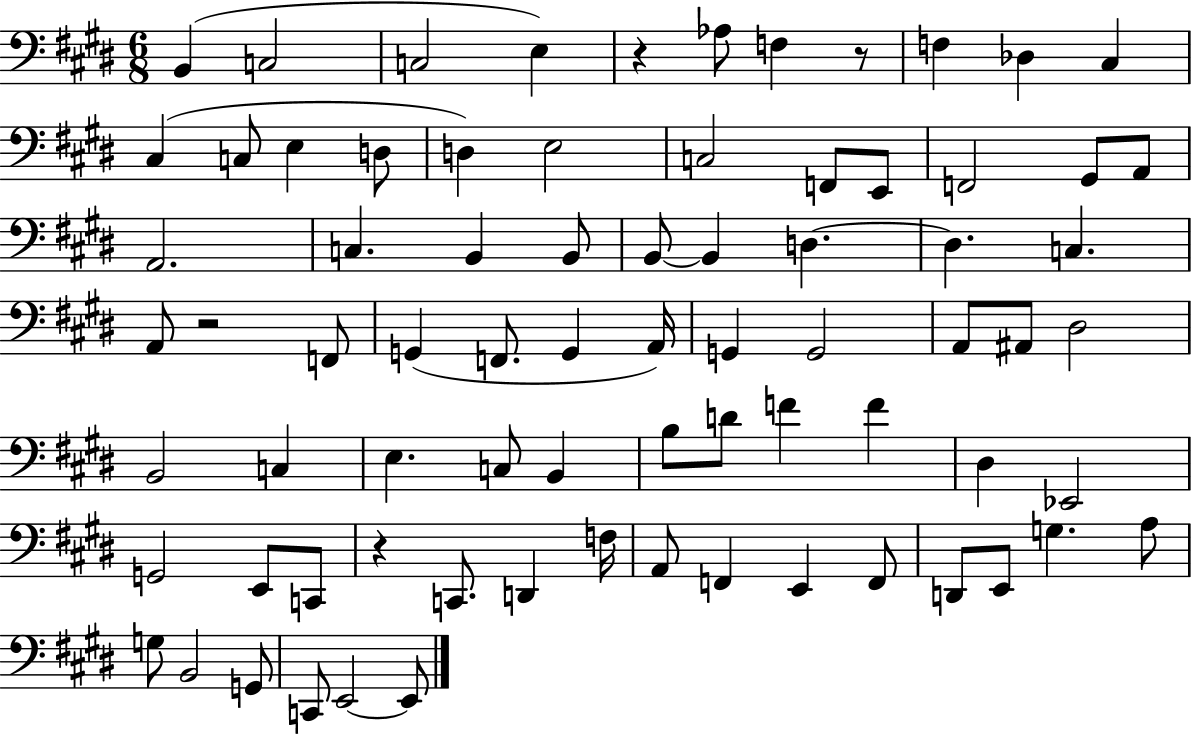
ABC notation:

X:1
T:
M:6/8
L:1/8
K:E clef=bass
(B,,2 =C,4 | =C,4 E,2) | z2 _A, =F,2 z | =F,2 _D,2 C,2 |
(C,2 =C, E,2 =D, | =D,2) E,4 | =C,4 =F,, E,, | =F,,4 G,, A,, |
A,,6 | =C,3 B,,2 B,, | B,,- B,,2 =D,3- | =D,3 =C,3 |
A,, z4 =F,, | (=G,,2 =F,,3/2 =G,,2 A,,/2) | =G,,2 =G,,4 | A,, ^A,, D,4 |
B,,4 =C,2 | E,3 =C, B,,2 | B, =D =F2 =F2 | D,2 _E,,4 |
=G,,4 E,, =C,, | z2 =C,,3/2 =D,,2 =F,/2 | A,, =F,,2 E,,2 =F,, | =D,, E,, =G,3 A, |
=G, B,,4 =G,, | =C,, E,,4- E,, |]